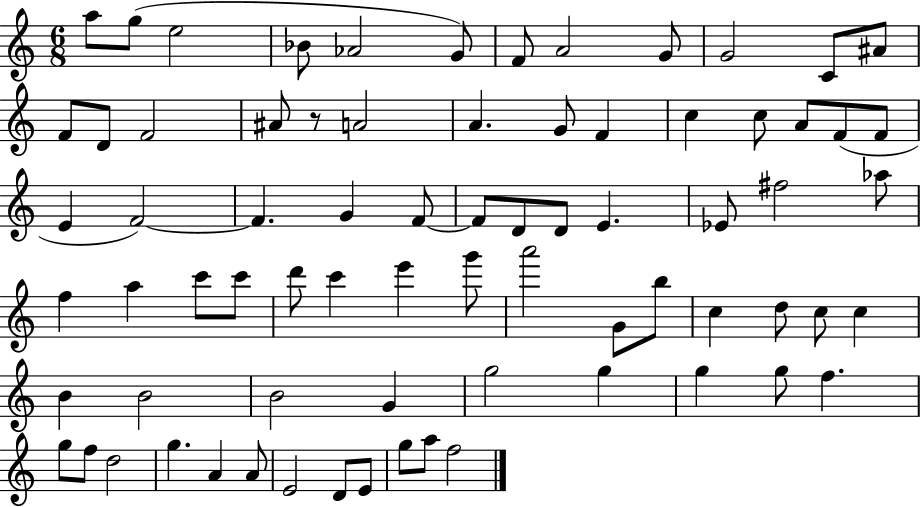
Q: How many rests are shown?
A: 1